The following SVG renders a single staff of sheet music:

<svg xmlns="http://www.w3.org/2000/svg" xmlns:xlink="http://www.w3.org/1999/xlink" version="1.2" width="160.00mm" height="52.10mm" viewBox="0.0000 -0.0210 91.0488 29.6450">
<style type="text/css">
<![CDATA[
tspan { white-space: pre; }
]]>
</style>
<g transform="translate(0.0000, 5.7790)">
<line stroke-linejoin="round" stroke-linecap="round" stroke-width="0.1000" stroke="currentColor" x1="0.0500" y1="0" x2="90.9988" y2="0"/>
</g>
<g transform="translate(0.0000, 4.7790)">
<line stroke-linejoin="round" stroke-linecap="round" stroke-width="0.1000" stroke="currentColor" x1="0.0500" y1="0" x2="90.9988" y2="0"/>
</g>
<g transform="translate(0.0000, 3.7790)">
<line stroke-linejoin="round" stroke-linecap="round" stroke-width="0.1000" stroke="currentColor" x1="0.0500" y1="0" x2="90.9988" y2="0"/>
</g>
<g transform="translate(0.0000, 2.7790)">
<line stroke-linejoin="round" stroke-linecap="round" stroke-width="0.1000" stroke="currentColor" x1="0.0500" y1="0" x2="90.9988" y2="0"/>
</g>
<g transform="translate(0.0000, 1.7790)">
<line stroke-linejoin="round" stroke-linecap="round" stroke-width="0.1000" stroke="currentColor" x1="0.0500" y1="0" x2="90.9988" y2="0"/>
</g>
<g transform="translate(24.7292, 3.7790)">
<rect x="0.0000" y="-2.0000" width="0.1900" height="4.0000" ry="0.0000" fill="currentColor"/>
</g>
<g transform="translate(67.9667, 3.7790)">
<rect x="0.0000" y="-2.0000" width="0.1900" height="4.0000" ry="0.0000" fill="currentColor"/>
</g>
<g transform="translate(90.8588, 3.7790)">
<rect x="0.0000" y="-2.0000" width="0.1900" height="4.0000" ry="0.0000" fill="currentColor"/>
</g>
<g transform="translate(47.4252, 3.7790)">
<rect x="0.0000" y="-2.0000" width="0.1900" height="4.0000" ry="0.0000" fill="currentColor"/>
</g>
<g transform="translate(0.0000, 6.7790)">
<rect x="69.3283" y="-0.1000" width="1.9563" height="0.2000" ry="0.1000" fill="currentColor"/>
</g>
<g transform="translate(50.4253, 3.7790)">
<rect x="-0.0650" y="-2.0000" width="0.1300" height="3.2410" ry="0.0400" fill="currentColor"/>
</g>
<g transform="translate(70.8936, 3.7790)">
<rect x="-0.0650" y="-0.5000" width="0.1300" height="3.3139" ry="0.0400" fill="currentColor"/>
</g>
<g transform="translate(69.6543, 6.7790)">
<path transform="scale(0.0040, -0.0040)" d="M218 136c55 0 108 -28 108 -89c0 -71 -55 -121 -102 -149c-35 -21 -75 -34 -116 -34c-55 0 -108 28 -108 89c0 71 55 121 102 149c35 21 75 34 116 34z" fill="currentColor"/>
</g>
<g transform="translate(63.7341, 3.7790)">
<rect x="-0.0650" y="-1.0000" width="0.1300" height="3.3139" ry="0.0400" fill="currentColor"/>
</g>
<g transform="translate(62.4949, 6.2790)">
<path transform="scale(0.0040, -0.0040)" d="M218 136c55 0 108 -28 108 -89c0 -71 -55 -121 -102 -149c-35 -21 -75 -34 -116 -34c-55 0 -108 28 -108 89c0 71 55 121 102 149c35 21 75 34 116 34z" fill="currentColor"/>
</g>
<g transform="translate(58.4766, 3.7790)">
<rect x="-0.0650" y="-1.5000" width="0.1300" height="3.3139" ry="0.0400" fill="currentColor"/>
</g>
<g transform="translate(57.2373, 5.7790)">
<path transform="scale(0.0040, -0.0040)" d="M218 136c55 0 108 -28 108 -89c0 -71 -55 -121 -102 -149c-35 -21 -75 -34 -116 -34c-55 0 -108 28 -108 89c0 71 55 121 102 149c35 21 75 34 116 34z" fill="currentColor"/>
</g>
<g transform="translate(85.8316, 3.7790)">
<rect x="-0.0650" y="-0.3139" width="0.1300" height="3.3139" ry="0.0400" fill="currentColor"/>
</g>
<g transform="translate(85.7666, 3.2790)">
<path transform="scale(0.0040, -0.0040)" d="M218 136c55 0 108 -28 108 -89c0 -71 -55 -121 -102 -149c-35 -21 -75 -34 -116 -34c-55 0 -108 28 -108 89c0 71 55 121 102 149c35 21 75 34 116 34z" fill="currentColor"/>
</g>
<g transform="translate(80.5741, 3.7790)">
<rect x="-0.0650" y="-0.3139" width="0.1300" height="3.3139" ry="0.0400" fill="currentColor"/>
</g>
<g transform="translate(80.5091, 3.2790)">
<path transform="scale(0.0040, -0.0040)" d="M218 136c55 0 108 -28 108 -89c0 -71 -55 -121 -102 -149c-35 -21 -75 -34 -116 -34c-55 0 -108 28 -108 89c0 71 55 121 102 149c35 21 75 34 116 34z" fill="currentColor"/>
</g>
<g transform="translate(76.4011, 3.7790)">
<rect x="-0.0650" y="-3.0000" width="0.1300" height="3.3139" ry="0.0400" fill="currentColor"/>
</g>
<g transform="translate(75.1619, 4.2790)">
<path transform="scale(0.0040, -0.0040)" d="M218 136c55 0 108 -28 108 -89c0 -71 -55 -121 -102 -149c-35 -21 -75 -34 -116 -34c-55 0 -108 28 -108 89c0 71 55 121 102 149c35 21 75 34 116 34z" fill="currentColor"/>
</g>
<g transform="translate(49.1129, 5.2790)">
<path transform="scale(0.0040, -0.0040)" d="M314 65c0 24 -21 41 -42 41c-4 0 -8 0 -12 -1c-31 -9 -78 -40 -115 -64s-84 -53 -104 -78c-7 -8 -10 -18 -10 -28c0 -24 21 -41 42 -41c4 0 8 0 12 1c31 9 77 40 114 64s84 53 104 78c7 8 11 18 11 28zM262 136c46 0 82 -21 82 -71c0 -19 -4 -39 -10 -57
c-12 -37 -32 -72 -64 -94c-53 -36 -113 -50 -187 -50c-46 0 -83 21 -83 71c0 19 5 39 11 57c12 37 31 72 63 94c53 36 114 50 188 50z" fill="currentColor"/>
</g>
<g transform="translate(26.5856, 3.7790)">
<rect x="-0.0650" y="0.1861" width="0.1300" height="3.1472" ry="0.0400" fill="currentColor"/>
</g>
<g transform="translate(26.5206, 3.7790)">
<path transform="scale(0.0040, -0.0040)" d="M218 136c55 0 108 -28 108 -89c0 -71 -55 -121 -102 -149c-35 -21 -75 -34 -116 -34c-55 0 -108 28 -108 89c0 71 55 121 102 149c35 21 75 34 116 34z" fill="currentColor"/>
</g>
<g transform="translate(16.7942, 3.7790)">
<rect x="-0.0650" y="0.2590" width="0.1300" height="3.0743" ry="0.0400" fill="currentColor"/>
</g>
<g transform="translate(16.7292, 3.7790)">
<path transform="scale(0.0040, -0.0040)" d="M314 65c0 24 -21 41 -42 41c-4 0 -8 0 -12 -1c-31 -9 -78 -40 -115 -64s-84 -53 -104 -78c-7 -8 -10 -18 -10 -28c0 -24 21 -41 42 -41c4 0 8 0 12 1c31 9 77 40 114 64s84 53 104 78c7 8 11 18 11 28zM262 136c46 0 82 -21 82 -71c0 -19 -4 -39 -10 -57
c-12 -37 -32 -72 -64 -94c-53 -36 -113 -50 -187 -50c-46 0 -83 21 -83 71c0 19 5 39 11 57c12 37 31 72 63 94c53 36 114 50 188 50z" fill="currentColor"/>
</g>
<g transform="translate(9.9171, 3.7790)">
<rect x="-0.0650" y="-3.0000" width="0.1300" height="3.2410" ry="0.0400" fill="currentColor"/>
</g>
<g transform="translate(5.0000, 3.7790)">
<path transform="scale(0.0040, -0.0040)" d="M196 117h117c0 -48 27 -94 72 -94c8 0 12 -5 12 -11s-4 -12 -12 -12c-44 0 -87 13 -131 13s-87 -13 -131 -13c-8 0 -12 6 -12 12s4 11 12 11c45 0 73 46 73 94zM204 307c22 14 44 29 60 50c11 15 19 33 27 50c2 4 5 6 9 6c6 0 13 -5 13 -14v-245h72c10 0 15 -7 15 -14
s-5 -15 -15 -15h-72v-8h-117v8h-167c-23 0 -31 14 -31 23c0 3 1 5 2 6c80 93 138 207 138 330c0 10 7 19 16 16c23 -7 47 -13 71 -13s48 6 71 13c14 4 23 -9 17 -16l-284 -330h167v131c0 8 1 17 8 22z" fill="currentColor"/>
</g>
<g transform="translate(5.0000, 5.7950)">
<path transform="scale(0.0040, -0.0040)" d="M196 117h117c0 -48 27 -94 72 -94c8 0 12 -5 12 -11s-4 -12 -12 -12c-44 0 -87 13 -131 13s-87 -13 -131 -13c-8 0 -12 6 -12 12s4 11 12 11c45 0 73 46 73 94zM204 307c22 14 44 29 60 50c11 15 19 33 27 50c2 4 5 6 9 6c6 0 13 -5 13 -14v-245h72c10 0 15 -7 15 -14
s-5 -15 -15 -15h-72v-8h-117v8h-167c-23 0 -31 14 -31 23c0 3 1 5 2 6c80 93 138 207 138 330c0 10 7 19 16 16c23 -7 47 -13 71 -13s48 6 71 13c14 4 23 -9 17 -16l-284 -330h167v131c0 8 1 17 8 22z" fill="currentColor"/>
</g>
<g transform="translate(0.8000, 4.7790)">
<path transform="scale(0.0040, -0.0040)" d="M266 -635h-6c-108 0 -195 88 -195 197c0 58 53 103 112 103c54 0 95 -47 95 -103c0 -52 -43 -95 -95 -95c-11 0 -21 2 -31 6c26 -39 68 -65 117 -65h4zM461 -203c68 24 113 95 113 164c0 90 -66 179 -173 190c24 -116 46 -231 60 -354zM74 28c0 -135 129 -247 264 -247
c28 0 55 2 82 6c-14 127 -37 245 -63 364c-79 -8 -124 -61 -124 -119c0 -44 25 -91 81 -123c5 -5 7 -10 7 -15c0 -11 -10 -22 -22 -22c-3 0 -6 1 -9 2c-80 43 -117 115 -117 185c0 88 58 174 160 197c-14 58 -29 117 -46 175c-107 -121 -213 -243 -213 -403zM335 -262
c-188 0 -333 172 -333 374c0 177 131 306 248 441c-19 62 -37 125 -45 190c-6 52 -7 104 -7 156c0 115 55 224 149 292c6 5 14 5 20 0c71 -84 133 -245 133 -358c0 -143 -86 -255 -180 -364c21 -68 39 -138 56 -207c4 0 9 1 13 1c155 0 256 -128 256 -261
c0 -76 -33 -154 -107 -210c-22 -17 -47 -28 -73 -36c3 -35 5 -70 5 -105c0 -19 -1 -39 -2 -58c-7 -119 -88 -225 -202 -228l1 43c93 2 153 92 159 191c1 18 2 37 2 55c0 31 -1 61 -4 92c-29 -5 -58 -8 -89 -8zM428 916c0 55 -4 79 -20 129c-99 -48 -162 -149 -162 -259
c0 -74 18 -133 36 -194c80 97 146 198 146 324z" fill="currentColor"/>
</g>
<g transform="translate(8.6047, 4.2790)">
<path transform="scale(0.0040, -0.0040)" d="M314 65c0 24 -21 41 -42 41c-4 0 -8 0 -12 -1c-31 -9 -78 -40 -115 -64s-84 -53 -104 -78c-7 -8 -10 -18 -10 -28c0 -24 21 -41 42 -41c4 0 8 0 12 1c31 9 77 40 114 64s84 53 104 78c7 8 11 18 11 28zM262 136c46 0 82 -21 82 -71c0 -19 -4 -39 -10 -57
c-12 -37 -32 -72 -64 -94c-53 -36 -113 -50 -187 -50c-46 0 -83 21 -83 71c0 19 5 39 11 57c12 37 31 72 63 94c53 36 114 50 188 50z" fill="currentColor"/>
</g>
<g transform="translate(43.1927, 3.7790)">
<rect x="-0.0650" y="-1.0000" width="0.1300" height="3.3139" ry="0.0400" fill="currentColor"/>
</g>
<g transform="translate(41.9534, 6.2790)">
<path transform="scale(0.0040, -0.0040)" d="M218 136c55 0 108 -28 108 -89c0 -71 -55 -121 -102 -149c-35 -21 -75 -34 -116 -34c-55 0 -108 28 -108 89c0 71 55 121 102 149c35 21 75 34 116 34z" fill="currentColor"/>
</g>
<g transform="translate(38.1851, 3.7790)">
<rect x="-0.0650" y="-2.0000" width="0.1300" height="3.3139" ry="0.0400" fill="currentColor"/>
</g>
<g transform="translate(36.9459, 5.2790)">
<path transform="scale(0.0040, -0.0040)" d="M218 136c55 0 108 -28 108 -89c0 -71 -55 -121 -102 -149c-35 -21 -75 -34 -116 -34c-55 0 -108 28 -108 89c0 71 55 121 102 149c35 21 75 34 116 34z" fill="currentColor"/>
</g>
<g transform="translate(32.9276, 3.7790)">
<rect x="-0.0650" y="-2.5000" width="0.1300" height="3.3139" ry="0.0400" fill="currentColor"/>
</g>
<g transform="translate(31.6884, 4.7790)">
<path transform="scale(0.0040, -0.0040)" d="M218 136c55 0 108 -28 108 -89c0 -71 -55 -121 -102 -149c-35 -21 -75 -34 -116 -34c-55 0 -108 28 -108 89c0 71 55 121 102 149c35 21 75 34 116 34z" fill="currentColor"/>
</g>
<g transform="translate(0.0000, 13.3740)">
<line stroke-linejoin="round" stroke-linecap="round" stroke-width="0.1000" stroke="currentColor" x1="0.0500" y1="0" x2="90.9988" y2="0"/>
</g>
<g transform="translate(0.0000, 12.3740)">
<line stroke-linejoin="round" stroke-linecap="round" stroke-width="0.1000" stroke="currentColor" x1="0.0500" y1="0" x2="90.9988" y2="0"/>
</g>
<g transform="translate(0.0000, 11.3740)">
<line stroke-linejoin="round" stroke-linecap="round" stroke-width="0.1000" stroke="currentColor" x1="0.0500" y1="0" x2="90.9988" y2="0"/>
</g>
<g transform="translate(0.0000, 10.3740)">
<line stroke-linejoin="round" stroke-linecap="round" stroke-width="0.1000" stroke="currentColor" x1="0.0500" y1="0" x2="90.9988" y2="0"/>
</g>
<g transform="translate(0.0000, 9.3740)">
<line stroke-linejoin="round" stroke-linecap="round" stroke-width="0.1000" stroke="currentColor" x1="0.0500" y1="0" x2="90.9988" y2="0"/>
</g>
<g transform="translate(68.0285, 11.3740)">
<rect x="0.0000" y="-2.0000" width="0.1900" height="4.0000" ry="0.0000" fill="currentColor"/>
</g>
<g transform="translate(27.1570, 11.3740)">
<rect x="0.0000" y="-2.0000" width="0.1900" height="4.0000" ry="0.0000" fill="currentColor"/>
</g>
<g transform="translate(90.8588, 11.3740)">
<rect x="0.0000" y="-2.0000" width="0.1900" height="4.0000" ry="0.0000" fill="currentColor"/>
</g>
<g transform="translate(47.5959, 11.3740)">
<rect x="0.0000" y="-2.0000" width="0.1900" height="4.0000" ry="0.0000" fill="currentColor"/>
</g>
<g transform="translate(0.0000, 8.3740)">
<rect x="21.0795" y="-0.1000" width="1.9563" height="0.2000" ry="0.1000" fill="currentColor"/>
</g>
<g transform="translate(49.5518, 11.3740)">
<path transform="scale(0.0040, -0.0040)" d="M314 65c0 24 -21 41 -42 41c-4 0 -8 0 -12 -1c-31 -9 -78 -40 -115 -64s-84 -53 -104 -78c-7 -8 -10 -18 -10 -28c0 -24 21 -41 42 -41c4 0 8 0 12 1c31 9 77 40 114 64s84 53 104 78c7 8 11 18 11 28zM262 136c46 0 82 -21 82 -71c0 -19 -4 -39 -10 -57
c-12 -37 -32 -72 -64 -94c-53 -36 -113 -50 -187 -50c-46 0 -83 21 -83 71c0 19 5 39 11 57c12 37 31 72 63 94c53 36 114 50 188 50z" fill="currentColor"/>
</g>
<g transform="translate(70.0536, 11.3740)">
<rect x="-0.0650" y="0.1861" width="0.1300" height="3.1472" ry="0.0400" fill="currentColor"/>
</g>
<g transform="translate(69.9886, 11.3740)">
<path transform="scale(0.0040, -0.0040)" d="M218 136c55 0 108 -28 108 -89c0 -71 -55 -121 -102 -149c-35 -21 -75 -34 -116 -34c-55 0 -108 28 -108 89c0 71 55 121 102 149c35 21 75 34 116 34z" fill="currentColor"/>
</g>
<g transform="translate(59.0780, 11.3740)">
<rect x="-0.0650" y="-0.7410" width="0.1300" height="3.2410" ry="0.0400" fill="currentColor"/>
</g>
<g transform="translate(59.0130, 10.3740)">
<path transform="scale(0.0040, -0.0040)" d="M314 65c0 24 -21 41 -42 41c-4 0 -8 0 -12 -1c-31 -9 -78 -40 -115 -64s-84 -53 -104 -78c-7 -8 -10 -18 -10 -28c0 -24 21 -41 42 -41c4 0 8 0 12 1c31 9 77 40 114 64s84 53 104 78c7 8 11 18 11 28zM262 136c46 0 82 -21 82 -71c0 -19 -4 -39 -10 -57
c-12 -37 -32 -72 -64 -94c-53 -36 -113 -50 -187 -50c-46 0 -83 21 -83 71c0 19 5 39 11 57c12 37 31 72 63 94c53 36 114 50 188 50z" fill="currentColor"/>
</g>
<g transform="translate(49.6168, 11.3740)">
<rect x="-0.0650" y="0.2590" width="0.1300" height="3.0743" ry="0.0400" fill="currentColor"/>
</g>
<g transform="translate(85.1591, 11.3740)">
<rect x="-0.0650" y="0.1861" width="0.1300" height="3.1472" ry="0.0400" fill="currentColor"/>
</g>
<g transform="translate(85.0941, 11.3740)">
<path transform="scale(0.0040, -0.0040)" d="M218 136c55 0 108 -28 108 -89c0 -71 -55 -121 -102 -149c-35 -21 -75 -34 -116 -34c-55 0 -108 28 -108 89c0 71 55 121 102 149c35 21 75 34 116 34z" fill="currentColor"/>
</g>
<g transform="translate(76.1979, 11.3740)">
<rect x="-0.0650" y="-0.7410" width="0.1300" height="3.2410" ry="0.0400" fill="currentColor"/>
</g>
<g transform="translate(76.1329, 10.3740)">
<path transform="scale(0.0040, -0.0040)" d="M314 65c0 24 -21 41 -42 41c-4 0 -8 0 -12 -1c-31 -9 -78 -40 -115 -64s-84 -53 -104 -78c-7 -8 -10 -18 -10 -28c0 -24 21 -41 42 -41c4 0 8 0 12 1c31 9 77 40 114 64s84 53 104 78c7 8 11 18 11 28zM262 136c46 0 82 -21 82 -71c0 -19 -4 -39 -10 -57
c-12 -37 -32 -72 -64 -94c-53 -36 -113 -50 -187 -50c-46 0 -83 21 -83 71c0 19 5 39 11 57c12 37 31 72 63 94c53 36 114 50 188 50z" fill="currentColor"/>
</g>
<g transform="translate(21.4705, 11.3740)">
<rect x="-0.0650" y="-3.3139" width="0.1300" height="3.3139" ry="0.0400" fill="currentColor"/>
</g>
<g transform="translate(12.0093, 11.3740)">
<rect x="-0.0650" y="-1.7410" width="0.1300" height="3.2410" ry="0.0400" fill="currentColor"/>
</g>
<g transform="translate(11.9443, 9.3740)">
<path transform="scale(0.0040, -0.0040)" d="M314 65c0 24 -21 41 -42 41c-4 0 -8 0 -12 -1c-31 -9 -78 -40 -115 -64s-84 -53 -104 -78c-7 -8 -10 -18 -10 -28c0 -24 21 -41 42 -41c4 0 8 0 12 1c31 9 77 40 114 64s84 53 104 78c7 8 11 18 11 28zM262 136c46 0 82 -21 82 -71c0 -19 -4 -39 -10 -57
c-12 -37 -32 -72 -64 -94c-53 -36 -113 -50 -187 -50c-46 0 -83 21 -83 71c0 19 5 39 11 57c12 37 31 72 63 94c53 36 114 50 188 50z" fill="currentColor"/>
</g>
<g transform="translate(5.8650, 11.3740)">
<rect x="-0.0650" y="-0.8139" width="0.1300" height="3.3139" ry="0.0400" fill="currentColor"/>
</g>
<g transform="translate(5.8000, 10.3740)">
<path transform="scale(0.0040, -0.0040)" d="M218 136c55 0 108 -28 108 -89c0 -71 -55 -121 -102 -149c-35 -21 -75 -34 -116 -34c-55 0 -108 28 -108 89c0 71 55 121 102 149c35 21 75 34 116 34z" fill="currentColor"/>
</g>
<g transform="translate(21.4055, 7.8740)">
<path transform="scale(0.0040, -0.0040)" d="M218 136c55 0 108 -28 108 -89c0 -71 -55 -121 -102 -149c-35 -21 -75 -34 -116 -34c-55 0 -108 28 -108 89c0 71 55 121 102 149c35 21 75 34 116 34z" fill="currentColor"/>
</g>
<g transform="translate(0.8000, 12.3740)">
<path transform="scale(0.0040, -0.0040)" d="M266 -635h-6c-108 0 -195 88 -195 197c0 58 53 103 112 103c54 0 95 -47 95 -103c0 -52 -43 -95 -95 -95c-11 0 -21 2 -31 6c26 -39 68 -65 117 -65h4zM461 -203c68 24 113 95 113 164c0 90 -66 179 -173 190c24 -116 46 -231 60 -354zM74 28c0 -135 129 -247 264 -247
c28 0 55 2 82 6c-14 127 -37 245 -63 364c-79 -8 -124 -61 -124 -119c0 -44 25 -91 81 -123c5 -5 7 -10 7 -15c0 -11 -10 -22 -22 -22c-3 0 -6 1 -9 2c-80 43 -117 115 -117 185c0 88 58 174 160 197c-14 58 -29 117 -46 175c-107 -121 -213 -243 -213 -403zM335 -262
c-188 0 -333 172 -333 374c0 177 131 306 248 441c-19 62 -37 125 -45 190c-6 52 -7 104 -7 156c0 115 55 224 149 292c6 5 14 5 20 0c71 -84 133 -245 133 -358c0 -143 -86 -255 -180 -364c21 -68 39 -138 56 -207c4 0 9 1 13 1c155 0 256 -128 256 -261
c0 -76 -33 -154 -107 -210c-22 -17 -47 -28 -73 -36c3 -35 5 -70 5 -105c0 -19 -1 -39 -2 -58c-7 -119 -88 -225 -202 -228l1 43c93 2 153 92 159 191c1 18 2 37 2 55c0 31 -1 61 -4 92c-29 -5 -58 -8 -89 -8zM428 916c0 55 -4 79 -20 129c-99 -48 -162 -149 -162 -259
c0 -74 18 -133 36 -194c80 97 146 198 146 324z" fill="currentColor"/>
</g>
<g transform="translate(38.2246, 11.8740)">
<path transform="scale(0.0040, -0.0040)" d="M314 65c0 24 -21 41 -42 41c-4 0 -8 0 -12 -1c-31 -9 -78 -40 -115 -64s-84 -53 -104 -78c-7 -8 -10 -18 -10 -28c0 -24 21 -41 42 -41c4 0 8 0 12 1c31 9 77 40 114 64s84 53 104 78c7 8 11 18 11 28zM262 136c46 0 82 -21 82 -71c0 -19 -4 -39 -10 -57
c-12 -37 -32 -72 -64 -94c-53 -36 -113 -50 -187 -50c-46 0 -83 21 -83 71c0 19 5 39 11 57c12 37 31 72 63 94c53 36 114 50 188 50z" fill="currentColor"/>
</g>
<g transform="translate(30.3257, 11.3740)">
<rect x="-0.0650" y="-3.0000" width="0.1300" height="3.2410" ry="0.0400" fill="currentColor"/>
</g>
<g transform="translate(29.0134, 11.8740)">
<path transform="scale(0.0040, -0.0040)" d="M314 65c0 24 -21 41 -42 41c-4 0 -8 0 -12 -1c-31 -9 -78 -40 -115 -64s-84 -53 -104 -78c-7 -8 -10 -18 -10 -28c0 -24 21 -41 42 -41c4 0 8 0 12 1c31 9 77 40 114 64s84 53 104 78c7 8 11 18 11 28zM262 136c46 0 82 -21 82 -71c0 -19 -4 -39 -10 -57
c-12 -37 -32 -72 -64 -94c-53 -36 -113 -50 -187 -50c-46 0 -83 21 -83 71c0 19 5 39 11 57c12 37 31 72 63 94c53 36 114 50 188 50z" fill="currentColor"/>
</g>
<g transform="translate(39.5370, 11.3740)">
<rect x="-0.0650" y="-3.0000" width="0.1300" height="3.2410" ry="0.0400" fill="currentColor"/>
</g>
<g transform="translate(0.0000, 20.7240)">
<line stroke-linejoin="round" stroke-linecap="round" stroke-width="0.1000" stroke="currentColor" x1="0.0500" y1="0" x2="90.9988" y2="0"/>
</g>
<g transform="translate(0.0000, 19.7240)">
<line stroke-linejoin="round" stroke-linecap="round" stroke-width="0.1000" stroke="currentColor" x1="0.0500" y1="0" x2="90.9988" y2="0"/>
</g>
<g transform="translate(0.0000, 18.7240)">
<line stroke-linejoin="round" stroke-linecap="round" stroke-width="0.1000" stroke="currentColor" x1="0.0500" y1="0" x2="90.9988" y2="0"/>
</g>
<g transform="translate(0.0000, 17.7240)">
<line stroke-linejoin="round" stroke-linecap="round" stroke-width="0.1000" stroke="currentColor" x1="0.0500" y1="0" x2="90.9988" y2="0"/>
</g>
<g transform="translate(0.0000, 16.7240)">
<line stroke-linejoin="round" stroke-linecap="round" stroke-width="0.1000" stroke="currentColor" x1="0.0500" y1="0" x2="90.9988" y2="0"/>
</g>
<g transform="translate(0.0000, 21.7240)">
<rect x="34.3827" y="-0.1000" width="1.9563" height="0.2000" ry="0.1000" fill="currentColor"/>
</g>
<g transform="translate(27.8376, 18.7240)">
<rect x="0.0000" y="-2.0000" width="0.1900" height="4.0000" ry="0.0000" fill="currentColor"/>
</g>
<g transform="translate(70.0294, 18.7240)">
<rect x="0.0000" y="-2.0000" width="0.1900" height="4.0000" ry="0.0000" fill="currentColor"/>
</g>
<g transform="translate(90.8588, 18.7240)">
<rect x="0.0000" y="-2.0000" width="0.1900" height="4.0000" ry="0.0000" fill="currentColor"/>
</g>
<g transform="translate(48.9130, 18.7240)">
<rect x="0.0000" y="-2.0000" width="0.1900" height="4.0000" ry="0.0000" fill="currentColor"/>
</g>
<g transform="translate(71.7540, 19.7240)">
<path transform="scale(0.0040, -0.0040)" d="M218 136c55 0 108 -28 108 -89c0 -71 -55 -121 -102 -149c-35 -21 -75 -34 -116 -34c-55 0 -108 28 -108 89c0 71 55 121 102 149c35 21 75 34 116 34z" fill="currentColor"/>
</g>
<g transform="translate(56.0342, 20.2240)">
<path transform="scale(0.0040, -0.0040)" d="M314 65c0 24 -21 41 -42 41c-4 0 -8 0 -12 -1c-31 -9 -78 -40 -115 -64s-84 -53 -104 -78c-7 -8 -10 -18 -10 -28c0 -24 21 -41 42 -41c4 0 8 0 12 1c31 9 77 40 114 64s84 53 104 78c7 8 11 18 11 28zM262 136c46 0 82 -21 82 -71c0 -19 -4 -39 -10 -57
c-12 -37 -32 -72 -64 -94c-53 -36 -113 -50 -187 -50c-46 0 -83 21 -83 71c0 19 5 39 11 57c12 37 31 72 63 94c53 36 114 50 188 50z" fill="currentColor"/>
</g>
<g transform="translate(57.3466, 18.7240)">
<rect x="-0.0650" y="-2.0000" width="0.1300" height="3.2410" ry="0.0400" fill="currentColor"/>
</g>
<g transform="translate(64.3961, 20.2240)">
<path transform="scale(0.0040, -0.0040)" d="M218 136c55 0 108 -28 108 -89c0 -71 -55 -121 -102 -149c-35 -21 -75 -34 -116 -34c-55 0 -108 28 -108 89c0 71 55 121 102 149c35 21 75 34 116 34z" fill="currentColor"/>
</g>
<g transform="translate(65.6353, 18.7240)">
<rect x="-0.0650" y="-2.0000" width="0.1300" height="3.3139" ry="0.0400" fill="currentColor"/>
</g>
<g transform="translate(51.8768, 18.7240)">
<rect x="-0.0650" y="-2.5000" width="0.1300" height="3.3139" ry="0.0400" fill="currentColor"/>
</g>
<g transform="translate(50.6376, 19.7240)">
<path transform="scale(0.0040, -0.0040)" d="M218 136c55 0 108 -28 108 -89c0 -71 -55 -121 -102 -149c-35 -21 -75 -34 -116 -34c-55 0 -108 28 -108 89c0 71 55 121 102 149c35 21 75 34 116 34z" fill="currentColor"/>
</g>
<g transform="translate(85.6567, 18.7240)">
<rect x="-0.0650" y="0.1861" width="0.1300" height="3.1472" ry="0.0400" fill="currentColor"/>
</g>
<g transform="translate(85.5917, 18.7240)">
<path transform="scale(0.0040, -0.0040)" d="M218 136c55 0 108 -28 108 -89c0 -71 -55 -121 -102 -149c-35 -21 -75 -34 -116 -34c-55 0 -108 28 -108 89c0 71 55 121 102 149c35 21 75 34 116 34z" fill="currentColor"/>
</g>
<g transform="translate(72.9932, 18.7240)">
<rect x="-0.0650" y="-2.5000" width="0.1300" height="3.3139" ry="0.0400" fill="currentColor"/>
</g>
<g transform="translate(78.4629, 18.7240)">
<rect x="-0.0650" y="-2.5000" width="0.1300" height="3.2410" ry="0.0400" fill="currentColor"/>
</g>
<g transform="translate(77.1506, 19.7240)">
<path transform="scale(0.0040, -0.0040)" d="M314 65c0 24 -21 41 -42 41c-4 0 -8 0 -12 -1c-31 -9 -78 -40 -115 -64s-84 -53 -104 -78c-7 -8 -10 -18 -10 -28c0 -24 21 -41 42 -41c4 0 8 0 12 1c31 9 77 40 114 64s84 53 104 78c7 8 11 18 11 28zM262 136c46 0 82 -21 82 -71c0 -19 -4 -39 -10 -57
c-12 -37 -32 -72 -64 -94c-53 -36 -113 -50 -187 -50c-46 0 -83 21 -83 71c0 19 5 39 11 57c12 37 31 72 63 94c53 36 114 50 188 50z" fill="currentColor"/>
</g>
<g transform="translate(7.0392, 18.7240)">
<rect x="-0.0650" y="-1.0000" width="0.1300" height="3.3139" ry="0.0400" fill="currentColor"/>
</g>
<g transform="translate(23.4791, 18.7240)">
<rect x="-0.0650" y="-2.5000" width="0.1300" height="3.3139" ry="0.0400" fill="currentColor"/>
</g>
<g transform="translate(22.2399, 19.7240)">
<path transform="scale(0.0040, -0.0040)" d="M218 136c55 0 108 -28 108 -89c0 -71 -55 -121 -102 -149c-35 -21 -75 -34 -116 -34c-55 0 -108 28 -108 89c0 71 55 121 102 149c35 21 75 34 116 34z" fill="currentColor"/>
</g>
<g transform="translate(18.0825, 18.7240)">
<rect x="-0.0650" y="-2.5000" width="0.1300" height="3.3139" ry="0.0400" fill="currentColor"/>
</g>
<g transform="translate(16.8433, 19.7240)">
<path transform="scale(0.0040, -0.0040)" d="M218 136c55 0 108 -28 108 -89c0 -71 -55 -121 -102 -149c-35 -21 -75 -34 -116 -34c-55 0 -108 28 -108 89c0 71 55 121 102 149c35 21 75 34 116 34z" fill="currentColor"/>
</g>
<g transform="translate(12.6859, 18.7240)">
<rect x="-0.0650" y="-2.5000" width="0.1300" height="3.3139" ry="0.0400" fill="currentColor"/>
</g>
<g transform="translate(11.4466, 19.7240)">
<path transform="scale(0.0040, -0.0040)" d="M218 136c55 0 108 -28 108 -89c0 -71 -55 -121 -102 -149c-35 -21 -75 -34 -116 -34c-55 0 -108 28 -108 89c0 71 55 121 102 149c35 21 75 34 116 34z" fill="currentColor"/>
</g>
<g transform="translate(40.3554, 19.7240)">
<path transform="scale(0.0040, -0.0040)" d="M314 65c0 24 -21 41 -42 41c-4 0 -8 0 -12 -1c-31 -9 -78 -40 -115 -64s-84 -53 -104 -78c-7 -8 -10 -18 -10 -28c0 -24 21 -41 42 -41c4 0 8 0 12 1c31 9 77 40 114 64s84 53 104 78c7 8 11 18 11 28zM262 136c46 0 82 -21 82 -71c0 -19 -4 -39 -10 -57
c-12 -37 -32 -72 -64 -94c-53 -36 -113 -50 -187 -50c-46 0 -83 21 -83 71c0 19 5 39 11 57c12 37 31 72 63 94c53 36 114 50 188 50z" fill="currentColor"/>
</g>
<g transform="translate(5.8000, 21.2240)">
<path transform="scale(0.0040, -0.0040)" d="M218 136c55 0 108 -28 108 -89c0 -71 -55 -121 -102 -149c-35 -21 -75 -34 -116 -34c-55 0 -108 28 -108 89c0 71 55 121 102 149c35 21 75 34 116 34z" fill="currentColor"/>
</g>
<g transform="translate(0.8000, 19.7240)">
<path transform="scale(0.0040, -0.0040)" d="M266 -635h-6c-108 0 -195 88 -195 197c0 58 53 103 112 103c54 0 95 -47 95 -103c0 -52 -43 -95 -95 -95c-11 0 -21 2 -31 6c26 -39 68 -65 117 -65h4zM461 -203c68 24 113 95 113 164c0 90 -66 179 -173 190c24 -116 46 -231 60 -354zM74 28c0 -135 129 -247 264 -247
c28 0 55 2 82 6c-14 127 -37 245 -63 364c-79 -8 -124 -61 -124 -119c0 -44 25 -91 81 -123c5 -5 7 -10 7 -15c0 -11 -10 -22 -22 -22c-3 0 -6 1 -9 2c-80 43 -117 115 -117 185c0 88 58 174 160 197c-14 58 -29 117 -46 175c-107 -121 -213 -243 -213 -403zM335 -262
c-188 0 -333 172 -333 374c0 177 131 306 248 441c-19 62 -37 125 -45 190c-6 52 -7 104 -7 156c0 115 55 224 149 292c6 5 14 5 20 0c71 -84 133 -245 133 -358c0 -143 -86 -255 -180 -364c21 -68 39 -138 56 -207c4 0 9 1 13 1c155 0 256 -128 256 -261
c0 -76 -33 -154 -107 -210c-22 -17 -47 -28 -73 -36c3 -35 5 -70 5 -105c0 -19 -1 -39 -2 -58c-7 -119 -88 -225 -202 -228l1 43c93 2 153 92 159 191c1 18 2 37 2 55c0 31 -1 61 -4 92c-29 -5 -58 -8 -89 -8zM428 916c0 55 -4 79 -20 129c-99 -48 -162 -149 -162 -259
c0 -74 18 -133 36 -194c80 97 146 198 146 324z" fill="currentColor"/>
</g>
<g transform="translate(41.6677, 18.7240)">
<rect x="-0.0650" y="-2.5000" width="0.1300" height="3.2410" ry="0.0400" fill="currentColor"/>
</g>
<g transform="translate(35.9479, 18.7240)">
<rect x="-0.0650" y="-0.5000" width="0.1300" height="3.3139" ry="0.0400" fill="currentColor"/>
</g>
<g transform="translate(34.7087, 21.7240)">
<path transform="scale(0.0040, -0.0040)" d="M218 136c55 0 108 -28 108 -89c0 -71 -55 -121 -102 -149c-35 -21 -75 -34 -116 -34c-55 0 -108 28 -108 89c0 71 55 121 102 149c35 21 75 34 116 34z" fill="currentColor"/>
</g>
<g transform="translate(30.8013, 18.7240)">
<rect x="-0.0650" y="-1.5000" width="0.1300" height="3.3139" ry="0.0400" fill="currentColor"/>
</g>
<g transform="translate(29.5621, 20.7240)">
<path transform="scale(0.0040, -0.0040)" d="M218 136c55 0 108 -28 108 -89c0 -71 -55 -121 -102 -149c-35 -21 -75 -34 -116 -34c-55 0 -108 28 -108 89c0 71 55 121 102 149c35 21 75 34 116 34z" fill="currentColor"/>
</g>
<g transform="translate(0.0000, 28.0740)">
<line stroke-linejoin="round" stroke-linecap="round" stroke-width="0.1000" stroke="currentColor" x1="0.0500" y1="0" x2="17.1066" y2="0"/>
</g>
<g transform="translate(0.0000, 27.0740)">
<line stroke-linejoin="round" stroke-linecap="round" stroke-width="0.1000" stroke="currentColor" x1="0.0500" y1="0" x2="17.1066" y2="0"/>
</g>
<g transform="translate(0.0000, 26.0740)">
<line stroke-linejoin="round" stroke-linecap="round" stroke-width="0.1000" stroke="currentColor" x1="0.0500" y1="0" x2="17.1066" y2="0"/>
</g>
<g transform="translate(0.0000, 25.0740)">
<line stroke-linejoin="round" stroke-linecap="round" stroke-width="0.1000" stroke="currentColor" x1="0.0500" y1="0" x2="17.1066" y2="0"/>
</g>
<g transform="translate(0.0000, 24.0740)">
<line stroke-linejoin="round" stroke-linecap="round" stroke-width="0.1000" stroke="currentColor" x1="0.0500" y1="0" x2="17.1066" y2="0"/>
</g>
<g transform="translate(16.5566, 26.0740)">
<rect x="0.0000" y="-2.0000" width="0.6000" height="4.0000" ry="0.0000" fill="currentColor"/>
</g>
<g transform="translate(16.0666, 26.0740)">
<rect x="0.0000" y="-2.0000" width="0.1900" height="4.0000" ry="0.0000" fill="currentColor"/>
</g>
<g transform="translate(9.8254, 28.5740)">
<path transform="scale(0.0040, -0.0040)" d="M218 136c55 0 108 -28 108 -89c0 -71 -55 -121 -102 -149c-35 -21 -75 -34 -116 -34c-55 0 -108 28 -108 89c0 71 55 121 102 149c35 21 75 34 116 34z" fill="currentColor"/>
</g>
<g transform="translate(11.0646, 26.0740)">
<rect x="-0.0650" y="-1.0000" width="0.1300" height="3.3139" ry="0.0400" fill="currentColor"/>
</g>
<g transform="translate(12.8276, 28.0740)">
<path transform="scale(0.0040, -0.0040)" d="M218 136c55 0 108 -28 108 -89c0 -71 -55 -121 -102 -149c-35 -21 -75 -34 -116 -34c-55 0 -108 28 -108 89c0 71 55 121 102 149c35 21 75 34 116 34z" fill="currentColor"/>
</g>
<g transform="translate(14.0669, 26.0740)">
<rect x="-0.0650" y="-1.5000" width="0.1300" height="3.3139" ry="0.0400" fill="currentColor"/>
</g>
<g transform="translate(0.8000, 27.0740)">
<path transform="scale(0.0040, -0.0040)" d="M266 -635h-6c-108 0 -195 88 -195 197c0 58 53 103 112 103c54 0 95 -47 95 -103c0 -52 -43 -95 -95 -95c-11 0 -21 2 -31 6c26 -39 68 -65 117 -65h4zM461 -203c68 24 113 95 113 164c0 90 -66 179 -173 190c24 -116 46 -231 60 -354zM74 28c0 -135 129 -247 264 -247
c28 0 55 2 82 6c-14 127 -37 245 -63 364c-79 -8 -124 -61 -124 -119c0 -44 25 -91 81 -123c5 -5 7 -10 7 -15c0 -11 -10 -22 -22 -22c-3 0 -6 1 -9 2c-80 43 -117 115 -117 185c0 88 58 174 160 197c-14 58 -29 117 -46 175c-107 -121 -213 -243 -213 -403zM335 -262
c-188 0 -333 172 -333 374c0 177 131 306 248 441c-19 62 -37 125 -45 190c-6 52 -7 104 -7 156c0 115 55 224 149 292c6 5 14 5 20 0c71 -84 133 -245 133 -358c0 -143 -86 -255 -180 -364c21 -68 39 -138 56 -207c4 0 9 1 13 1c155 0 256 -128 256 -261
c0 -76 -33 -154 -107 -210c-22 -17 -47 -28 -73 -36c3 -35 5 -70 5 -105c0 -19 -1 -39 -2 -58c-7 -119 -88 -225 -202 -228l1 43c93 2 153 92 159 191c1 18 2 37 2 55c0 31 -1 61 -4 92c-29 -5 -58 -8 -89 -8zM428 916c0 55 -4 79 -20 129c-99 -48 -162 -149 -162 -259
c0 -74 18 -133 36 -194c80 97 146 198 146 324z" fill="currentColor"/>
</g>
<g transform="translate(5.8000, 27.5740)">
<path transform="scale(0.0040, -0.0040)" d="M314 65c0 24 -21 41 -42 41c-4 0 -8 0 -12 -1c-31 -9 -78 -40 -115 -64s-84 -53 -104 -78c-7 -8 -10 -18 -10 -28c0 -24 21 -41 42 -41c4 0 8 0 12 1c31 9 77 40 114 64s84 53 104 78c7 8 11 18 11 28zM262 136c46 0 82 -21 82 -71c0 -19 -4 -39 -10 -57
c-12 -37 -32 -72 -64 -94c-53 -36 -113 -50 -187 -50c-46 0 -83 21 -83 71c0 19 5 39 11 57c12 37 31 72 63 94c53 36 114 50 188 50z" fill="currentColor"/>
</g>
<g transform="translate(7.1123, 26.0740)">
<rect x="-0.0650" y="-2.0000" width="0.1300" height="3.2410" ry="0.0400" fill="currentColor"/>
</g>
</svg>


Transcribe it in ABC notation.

X:1
T:
M:4/4
L:1/8
K:C
A4 B4 | B2 G2 F2 D2 | F4 E2 D2 | C2 A2 c2 c2 |
d2 f4 b2 | A4 A4 | B4 d4 | B2 d4 B2 |
D2 G2 G2 G2 | E2 C2 G4 | G2 F4 F2 | G2 G4 B2 |
F4 D2 E2 |]